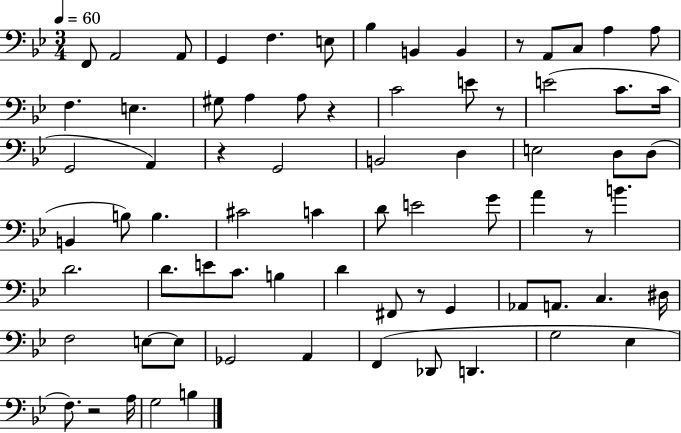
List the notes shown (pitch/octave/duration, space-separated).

F2/e A2/h A2/e G2/q F3/q. E3/e Bb3/q B2/q B2/q R/e A2/e C3/e A3/q A3/e F3/q. E3/q. G#3/e A3/q A3/e R/q C4/h E4/e R/e E4/h C4/e. C4/s G2/h A2/q R/q G2/h B2/h D3/q E3/h D3/e D3/e B2/q B3/e B3/q. C#4/h C4/q D4/e E4/h G4/e A4/q R/e B4/q. D4/h. D4/e. E4/e C4/e. B3/q D4/q F#2/e R/e G2/q Ab2/e A2/e. C3/q. D#3/s F3/h E3/e E3/e Gb2/h A2/q F2/q Db2/e D2/q. G3/h Eb3/q F3/e. R/h A3/s G3/h B3/q